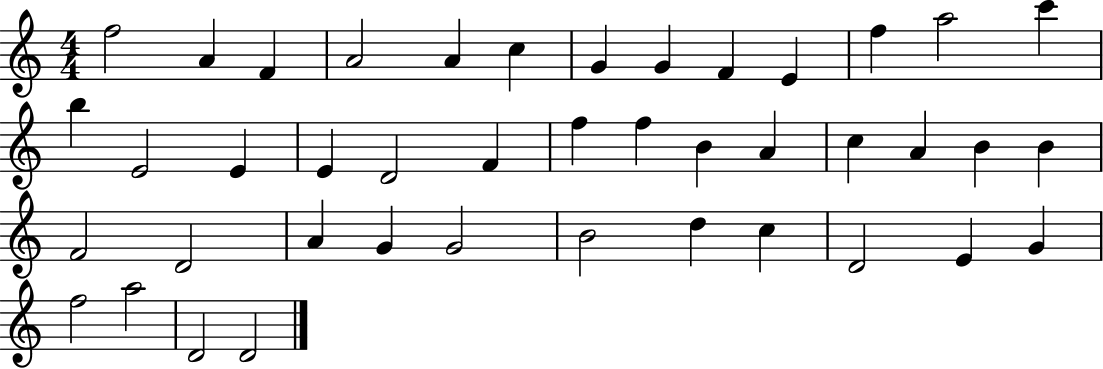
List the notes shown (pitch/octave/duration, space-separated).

F5/h A4/q F4/q A4/h A4/q C5/q G4/q G4/q F4/q E4/q F5/q A5/h C6/q B5/q E4/h E4/q E4/q D4/h F4/q F5/q F5/q B4/q A4/q C5/q A4/q B4/q B4/q F4/h D4/h A4/q G4/q G4/h B4/h D5/q C5/q D4/h E4/q G4/q F5/h A5/h D4/h D4/h